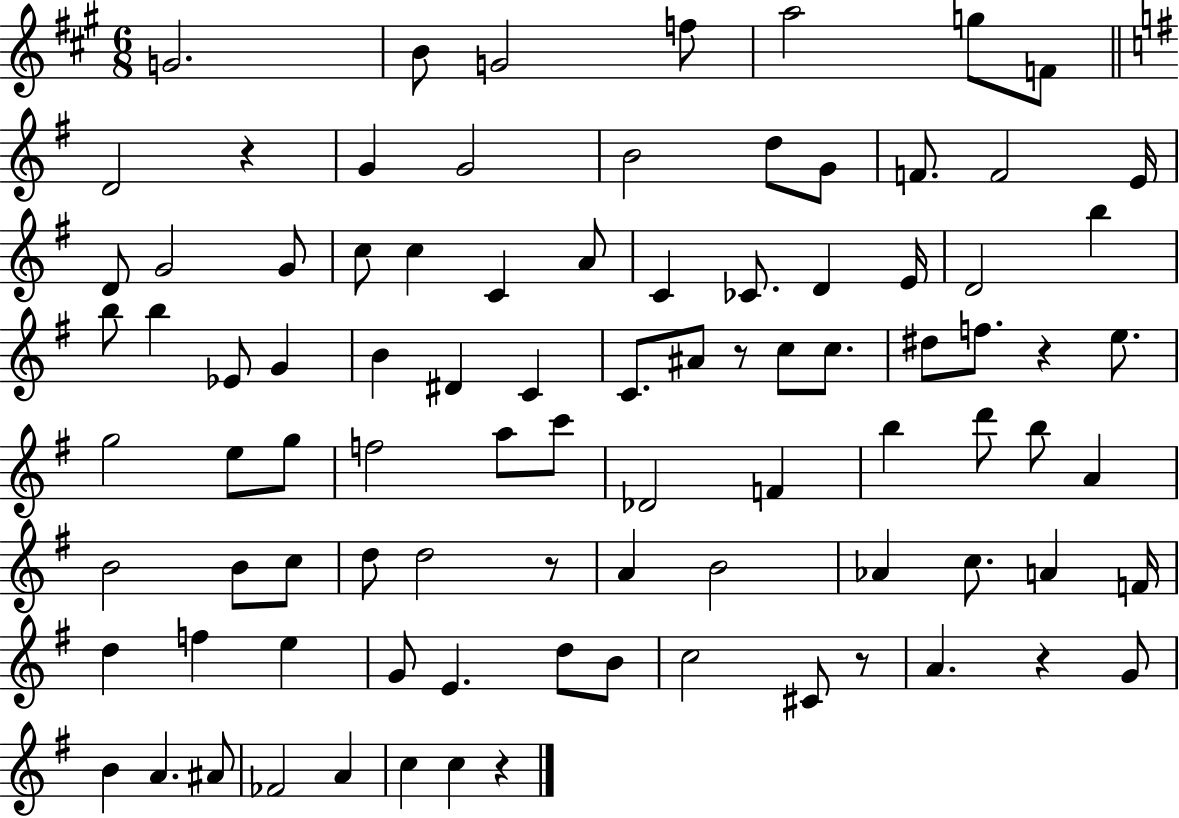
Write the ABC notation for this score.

X:1
T:
M:6/8
L:1/8
K:A
=G6 | B =G4 =f | a4 =g =F ||
K:G
D4 z2 | G2 G4 | B4 d G | =F3/2 =F4 E/2 |
D G4 G | c c2 C2 A | C2 _C3/2 D2 E/2 | D4 b2 |
b b2 _E G2 | B2 ^D2 C2 | C3/2 ^A z c c3/2 | ^d =f3/2 z2 e3/2 |
g4 e g | =f4 a c' | _D4 =F2 | b2 d' b A2 |
B4 B c | d d4 z | A2 B4 | _A2 c3/2 =A2 =F/2 |
d2 =f2 e2 | G E3 d B | c4 ^C z | A3 z2 G |
B2 A3 ^A | _F4 A2 | c2 c2 z2 |]